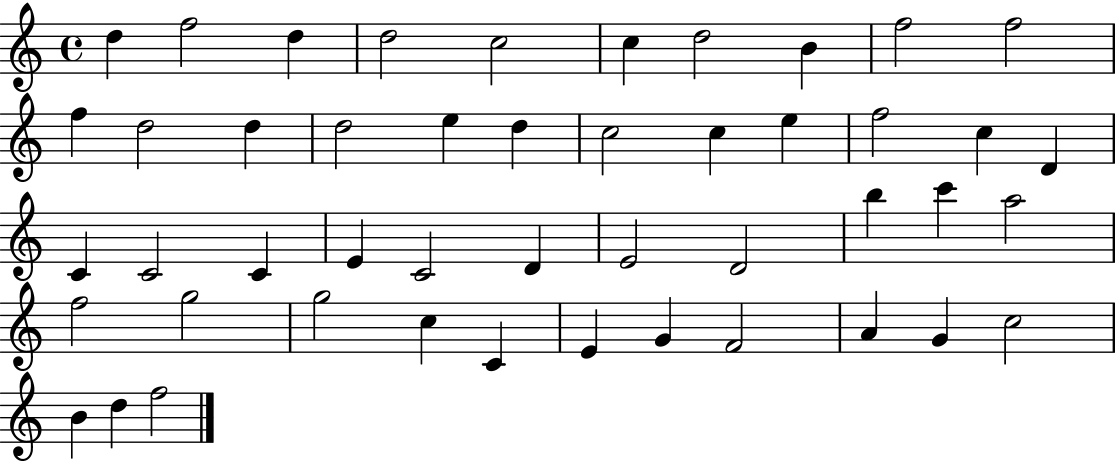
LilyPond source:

{
  \clef treble
  \time 4/4
  \defaultTimeSignature
  \key c \major
  d''4 f''2 d''4 | d''2 c''2 | c''4 d''2 b'4 | f''2 f''2 | \break f''4 d''2 d''4 | d''2 e''4 d''4 | c''2 c''4 e''4 | f''2 c''4 d'4 | \break c'4 c'2 c'4 | e'4 c'2 d'4 | e'2 d'2 | b''4 c'''4 a''2 | \break f''2 g''2 | g''2 c''4 c'4 | e'4 g'4 f'2 | a'4 g'4 c''2 | \break b'4 d''4 f''2 | \bar "|."
}